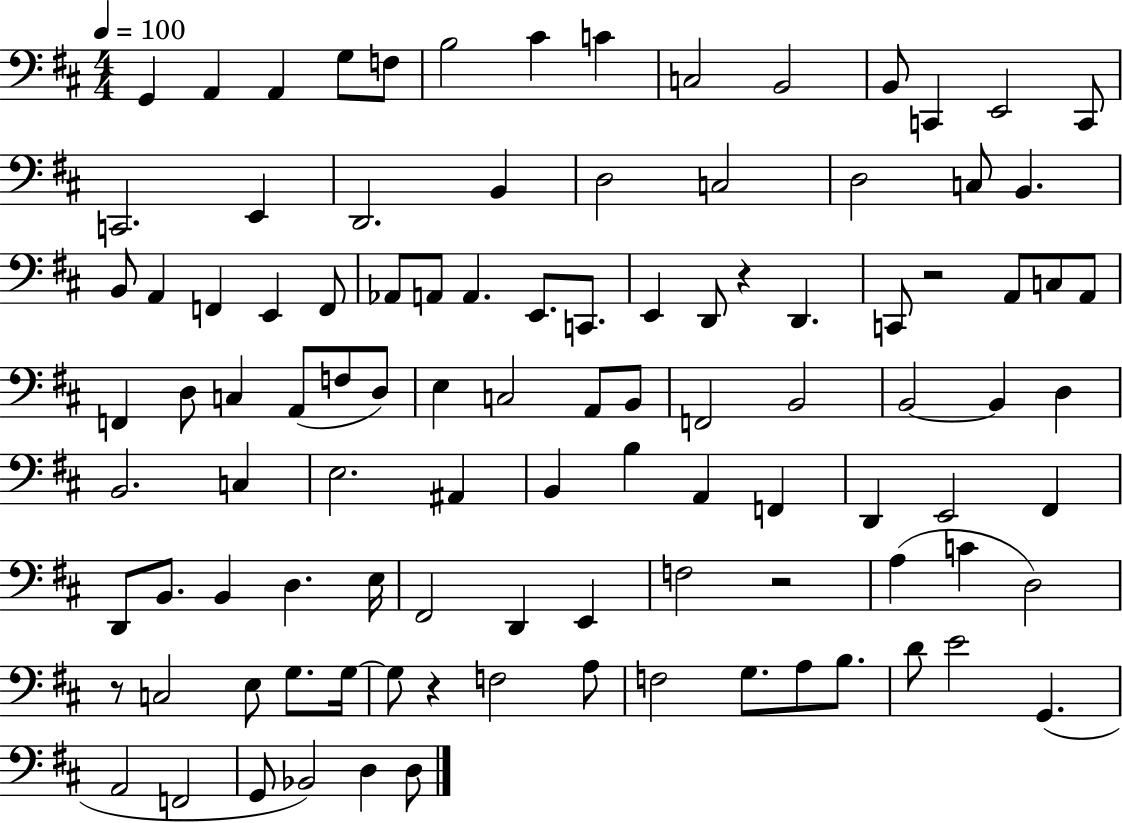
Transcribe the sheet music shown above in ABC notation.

X:1
T:
M:4/4
L:1/8
Q:1/4=100
K:D clef=bass
G,,2 A,,2 A,,2 G, =F, | B,4 C2 =C2 | =C,4 B,,4 | B,, =C,,2 E,,4 =C,, |
=C,,6 E,,2 | D,,6 B,,2 | D,4 =C,4 | D,4 =C, B,,3 |
B,, A,,2 =F,,2 E,,2 =F,, | _A,, =A,, =A,,3 E,,3/2 =C,,3/2 | E,,2 D,, z2 D,,3 | =C,, z4 A,, =C, A,, |
=F,,2 D, =C,2 (A,, =F, D,) | E,2 =C,4 A,, B,, | =F,,4 B,,4 | B,,4- B,,2 D,2 |
B,,6 =C,2 | E,6 ^A,,2 | B,,2 B,2 A,,2 =F,,2 | D,,2 E,,4 F,,2 |
D,, B,,3/2 B,,2 D,3 E,/2 | F,,4 D,,2 E,,2 | =F,4 z4 | (A,2 =C2 D,4) |
z =C,4 E, G,3/2 G,/2- | G, z2 =F,4 A, | =F,4 G,3/2 A, B,3/2 | D E4 (G,,3 |
A,,4 =F,,4 | G,, _B,,4) D,2 D, |]